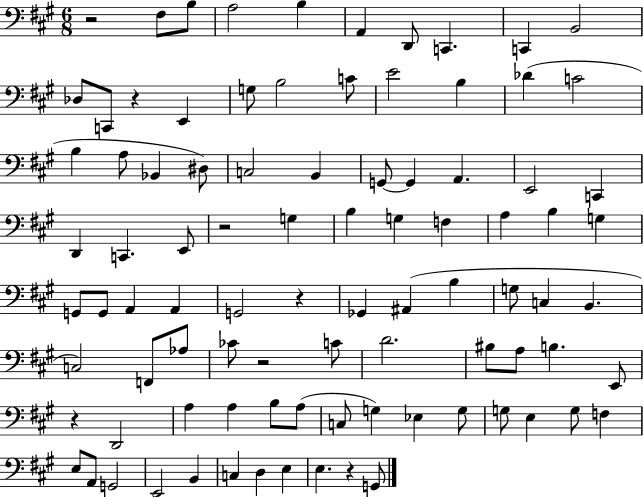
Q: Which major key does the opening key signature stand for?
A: A major